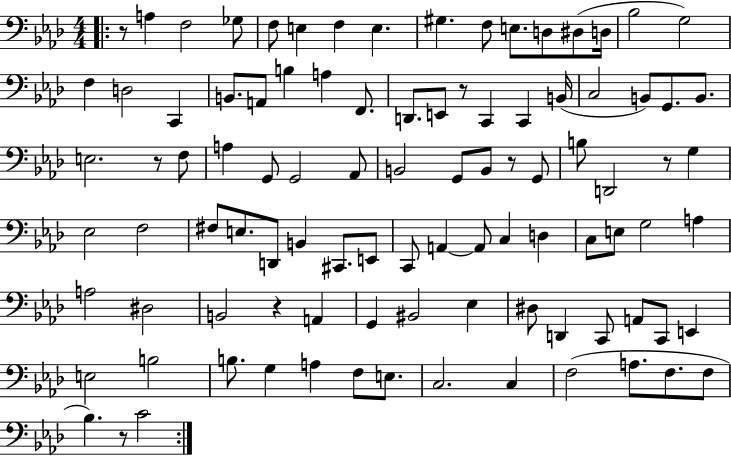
R/e A3/q F3/h Gb3/e F3/e E3/q F3/q E3/q. G#3/q. F3/e E3/e. D3/e D#3/e D3/s Bb3/h G3/h F3/q D3/h C2/q B2/e. A2/e B3/q A3/q F2/e. D2/e. E2/e R/e C2/q C2/q B2/s C3/h B2/e G2/e. B2/e. E3/h. R/e F3/e A3/q G2/e G2/h Ab2/e B2/h G2/e B2/e R/e G2/e B3/e D2/h R/e G3/q Eb3/h F3/h F#3/e E3/e. D2/e B2/q C#2/e. E2/e C2/e A2/q A2/e C3/q D3/q C3/e E3/e G3/h A3/q A3/h D#3/h B2/h R/q A2/q G2/q B#2/h Eb3/q D#3/e D2/q C2/e A2/e C2/e E2/q E3/h B3/h B3/e. G3/q A3/q F3/e E3/e. C3/h. C3/q F3/h A3/e. F3/e. F3/e Bb3/q. R/e C4/h